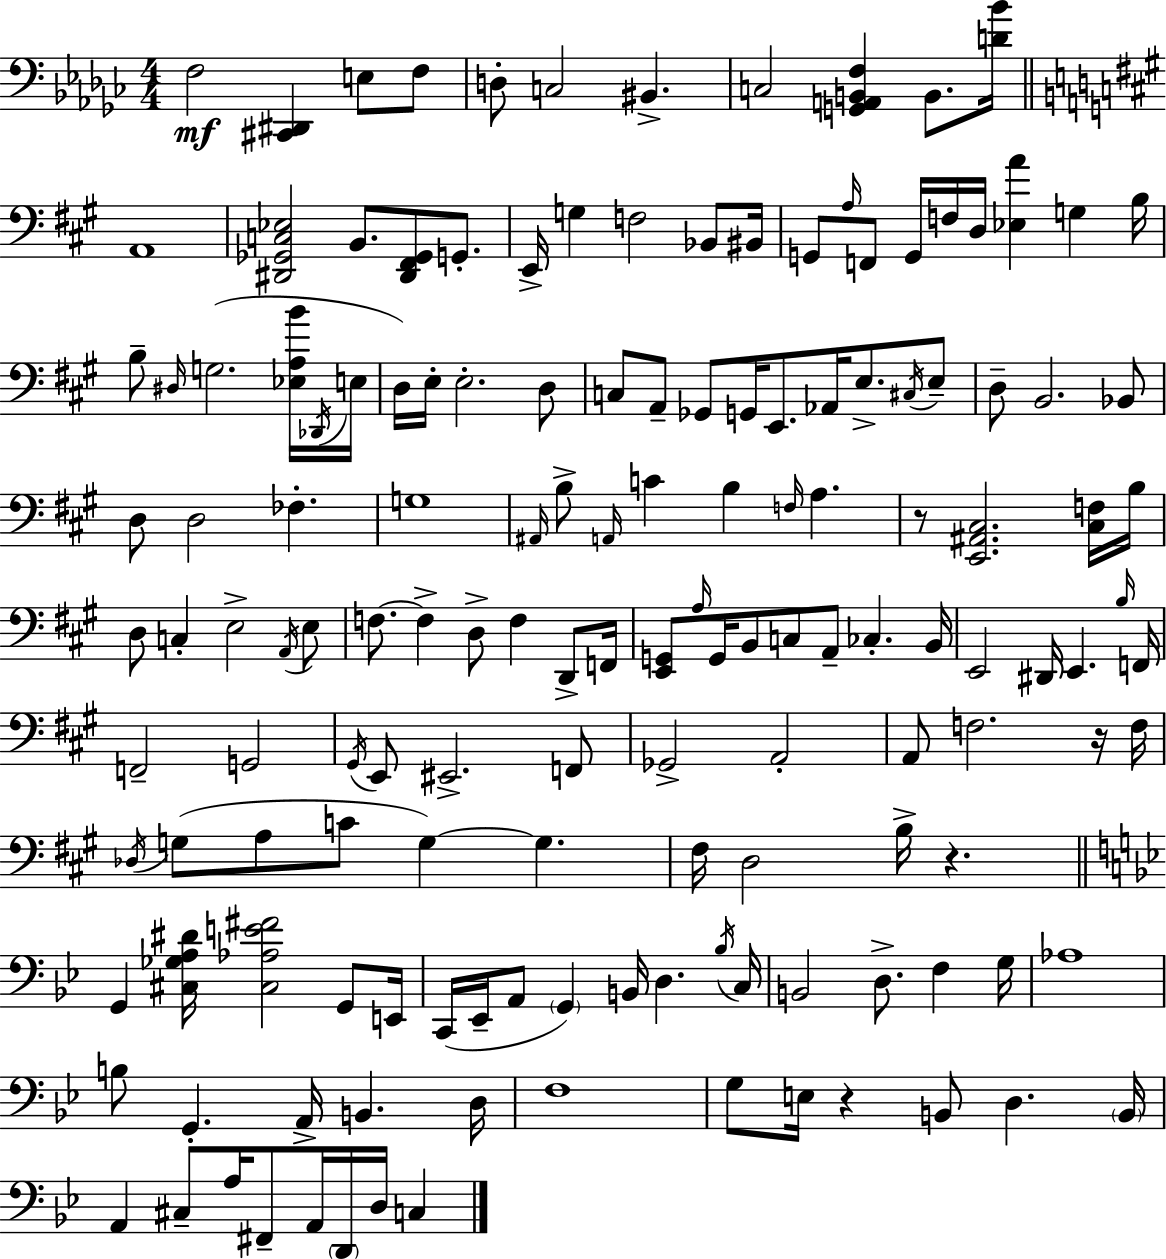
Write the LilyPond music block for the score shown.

{
  \clef bass
  \numericTimeSignature
  \time 4/4
  \key ees \minor
  f2\mf <cis, dis,>4 e8 f8 | d8-. c2 bis,4.-> | c2 <g, a, b, f>4 b,8. <d' bes'>16 | \bar "||" \break \key a \major a,1 | <dis, ges, c ees>2 b,8. <dis, fis, ges,>8 g,8.-. | e,16-> g4 f2 bes,8 bis,16 | g,8 \grace { a16 } f,8 g,16 f16 d16 <ees a'>4 g4 b16 | \break b8-- \grace { dis16 }( g2. <ees a b'>16 \acciaccatura { des,16 } e16 | d16) e16-. e2.-. d8 | c8 a,8-- ges,8 g,16 e,8. aes,16 e8.-> \acciaccatura { cis16 } e8-- | d8-- b,2. bes,8 | \break d8 d2 fes4.-. | g1 | \grace { ais,16 } b8-> \grace { a,16 } c'4 b4 \grace { f16 } a4. | r8 <e, ais, cis>2. <cis f>16 b16 | \break d8 c4-. e2-> \acciaccatura { a,16 } e8 | f8.~ f4-> d8-> f4 d,8-> f,16 | <e, g,>8 \grace { a16 } g,16 b,8 c8 a,8-- ces4.-. b,16 | e,2 dis,16 e,4. \grace { b16 } f,16 | \break f,2-- g,2 | \acciaccatura { gis,16 } e,8 eis,2.-> f,8 | ges,2-> a,2-. | a,8 f2. r16 f16 | \break \acciaccatura { des16 } g8( a8 c'8 g4~) g4. | fis16 d2 b16-> r4. | \bar "||" \break \key g \minor g,4 <cis ges a dis'>16 <cis aes e' fis'>2 g,8 e,16 | c,16( ees,16-- a,8 \parenthesize g,4) b,16 d4. \acciaccatura { bes16 } c16 | b,2 d8.-> f4 g16 | aes1 | \break b8 g,4.-. a,16-> b,4. d16 | f1 | g8 e16 r4 b,8 d4. \parenthesize b,16 | a,4 cis8-- a16 fis,8-- a,16 \parenthesize d,16 d16 c4 | \break \bar "|."
}